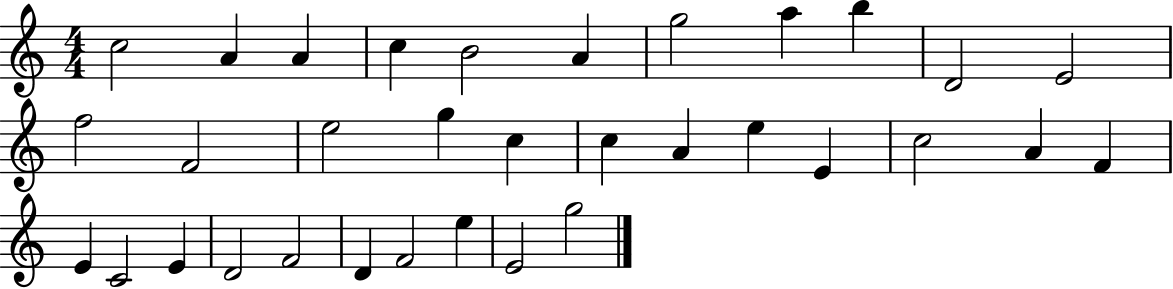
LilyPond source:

{
  \clef treble
  \numericTimeSignature
  \time 4/4
  \key c \major
  c''2 a'4 a'4 | c''4 b'2 a'4 | g''2 a''4 b''4 | d'2 e'2 | \break f''2 f'2 | e''2 g''4 c''4 | c''4 a'4 e''4 e'4 | c''2 a'4 f'4 | \break e'4 c'2 e'4 | d'2 f'2 | d'4 f'2 e''4 | e'2 g''2 | \break \bar "|."
}